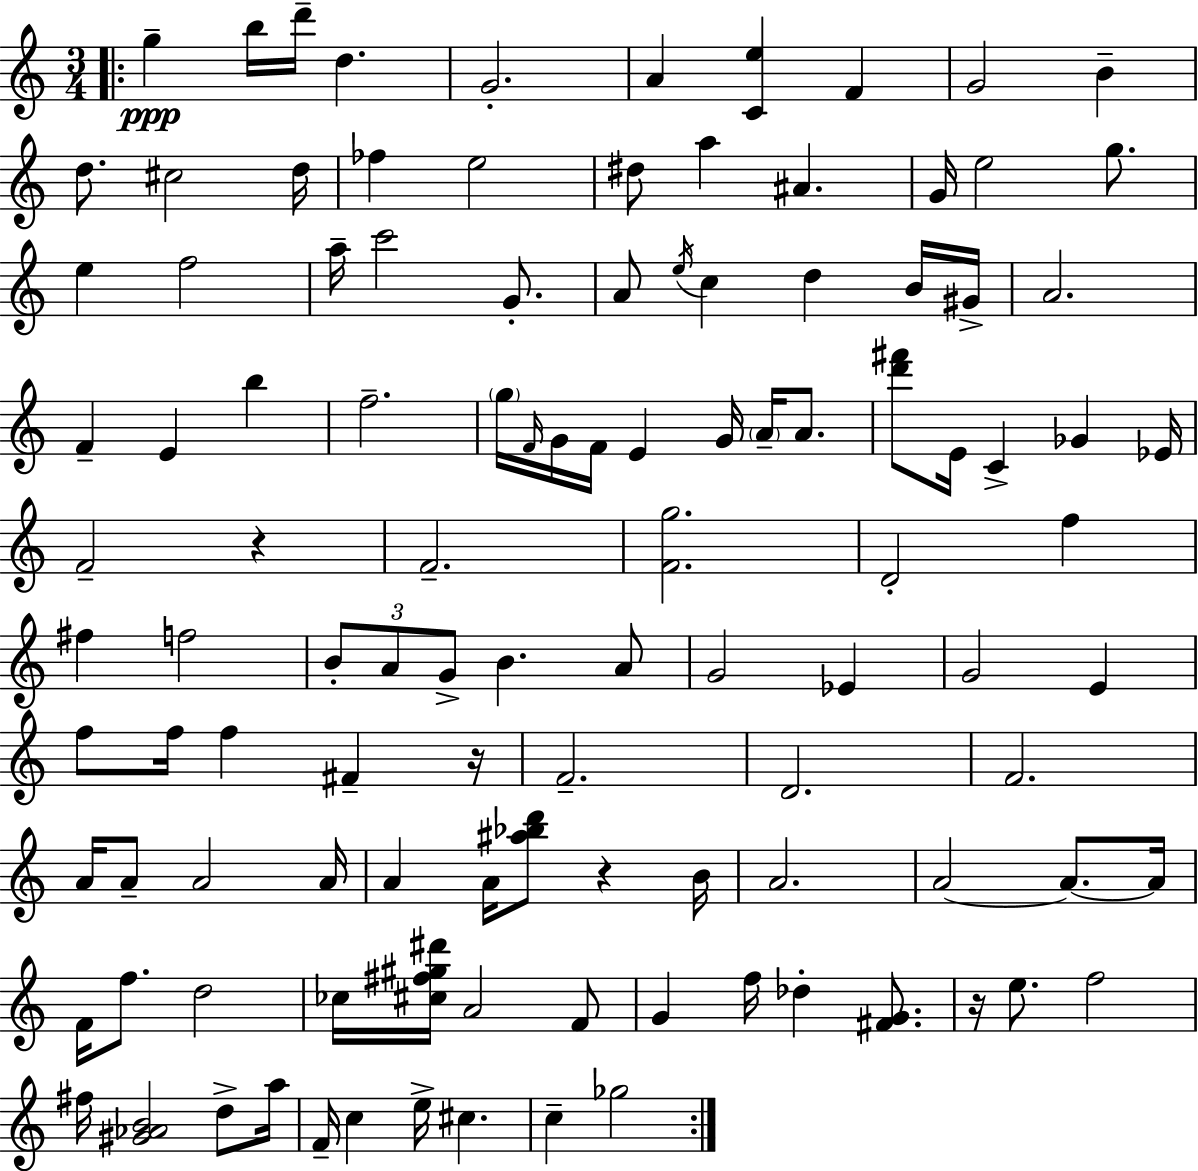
X:1
T:
M:3/4
L:1/8
K:C
|: !ppp!!tenuto!g2 b/2 !tenuto!d'/2 d3 | .G6 | A2 [Ce]2 F2 | G4 !tenuto!B2 |
d3/2 ^c4 d/2 | _f2 e4 | ^d a2 ^A3 | G/2 e4 g3/2 |
e2 f4 | !tenuto!a/2 c'4 .G3/2 | A {/e/2} c2 d2 B/2 !accent!^G/2 | A6 |
!tenuto!F2 E2 b2 | !tenuto!f6 | g/2 {F/2} G/2 F/2 E2 G/2 !tenuto!A/2 A3/2 | [d'^f'] E/2 !accent!C2 _G2 _E/2 |
!tenuto!F4 z2 | !tenuto!F6 | [Fg]6 | .D4 f2 |
^f2 =f4 | (3.B A !accent!G B3 A | G4 _E2 | G4 E2 |
f f/2 f2 !tenuto!^F2 z/2 | !tenuto!F6 | D6 | F6 |
A/2 !tenuto!A A4 A/2 | A2 A/2 [^a_bd'] z2 =B/2 | A6 | A4- A3/2- A/2 |
F/2 f3/2 d4 | _c/2 [^c^f^g^d']/2 A4 =F | G2 f/2 ._d2 [^FG]3/2 | z/2 e3/2 f4 |
^f/2 [^G_AB]4 !accent!d =a/2 | !tenuto!F/2 c2 !accent!e/2 ^c3 | !tenuto!c2 _g4 :|